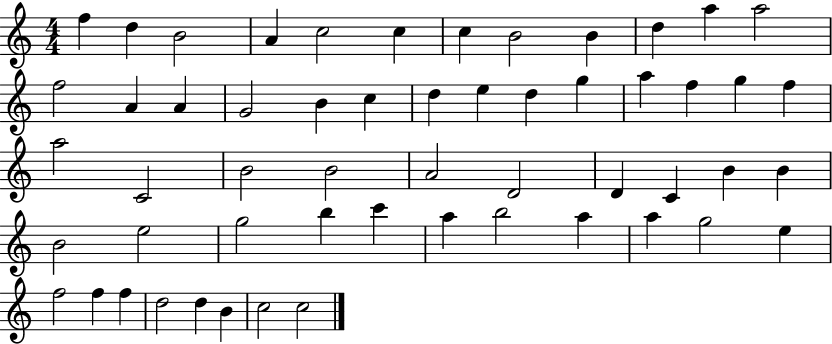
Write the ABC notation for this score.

X:1
T:
M:4/4
L:1/8
K:C
f2 d2 B4 | A2 c4 c2 | c2 B4 B2 | d2 a2 a4 |
f4 A2 A2 | G4 B2 c2 | d2 e2 d2 g2 | a2 f2 g2 f2 |
a4 C4 | B4 B4 | A4 D4 | D2 C2 B2 B2 |
B4 e4 | g4 b2 c'2 | a2 b4 a2 | a2 g4 e2 |
f4 f2 f2 | d4 d2 B2 | c4 c4 |]